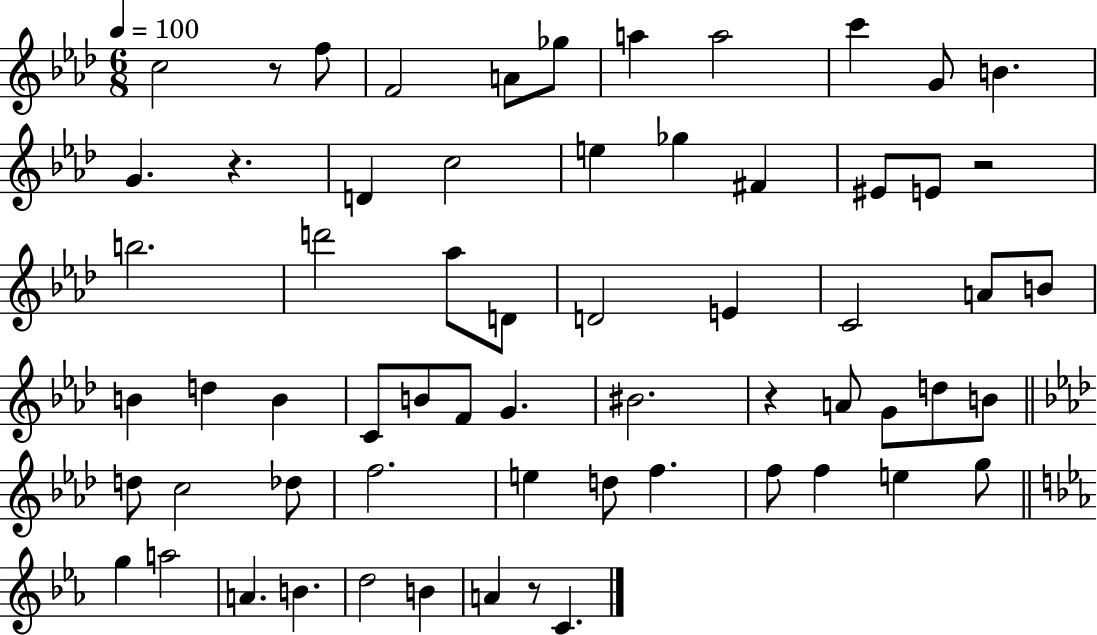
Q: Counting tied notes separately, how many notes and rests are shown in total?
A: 63